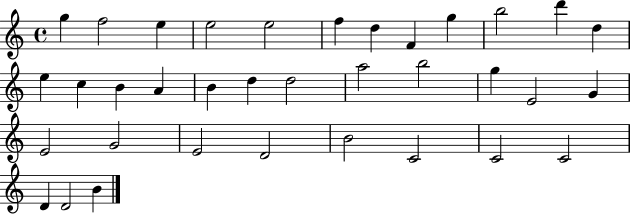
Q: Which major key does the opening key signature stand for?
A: C major